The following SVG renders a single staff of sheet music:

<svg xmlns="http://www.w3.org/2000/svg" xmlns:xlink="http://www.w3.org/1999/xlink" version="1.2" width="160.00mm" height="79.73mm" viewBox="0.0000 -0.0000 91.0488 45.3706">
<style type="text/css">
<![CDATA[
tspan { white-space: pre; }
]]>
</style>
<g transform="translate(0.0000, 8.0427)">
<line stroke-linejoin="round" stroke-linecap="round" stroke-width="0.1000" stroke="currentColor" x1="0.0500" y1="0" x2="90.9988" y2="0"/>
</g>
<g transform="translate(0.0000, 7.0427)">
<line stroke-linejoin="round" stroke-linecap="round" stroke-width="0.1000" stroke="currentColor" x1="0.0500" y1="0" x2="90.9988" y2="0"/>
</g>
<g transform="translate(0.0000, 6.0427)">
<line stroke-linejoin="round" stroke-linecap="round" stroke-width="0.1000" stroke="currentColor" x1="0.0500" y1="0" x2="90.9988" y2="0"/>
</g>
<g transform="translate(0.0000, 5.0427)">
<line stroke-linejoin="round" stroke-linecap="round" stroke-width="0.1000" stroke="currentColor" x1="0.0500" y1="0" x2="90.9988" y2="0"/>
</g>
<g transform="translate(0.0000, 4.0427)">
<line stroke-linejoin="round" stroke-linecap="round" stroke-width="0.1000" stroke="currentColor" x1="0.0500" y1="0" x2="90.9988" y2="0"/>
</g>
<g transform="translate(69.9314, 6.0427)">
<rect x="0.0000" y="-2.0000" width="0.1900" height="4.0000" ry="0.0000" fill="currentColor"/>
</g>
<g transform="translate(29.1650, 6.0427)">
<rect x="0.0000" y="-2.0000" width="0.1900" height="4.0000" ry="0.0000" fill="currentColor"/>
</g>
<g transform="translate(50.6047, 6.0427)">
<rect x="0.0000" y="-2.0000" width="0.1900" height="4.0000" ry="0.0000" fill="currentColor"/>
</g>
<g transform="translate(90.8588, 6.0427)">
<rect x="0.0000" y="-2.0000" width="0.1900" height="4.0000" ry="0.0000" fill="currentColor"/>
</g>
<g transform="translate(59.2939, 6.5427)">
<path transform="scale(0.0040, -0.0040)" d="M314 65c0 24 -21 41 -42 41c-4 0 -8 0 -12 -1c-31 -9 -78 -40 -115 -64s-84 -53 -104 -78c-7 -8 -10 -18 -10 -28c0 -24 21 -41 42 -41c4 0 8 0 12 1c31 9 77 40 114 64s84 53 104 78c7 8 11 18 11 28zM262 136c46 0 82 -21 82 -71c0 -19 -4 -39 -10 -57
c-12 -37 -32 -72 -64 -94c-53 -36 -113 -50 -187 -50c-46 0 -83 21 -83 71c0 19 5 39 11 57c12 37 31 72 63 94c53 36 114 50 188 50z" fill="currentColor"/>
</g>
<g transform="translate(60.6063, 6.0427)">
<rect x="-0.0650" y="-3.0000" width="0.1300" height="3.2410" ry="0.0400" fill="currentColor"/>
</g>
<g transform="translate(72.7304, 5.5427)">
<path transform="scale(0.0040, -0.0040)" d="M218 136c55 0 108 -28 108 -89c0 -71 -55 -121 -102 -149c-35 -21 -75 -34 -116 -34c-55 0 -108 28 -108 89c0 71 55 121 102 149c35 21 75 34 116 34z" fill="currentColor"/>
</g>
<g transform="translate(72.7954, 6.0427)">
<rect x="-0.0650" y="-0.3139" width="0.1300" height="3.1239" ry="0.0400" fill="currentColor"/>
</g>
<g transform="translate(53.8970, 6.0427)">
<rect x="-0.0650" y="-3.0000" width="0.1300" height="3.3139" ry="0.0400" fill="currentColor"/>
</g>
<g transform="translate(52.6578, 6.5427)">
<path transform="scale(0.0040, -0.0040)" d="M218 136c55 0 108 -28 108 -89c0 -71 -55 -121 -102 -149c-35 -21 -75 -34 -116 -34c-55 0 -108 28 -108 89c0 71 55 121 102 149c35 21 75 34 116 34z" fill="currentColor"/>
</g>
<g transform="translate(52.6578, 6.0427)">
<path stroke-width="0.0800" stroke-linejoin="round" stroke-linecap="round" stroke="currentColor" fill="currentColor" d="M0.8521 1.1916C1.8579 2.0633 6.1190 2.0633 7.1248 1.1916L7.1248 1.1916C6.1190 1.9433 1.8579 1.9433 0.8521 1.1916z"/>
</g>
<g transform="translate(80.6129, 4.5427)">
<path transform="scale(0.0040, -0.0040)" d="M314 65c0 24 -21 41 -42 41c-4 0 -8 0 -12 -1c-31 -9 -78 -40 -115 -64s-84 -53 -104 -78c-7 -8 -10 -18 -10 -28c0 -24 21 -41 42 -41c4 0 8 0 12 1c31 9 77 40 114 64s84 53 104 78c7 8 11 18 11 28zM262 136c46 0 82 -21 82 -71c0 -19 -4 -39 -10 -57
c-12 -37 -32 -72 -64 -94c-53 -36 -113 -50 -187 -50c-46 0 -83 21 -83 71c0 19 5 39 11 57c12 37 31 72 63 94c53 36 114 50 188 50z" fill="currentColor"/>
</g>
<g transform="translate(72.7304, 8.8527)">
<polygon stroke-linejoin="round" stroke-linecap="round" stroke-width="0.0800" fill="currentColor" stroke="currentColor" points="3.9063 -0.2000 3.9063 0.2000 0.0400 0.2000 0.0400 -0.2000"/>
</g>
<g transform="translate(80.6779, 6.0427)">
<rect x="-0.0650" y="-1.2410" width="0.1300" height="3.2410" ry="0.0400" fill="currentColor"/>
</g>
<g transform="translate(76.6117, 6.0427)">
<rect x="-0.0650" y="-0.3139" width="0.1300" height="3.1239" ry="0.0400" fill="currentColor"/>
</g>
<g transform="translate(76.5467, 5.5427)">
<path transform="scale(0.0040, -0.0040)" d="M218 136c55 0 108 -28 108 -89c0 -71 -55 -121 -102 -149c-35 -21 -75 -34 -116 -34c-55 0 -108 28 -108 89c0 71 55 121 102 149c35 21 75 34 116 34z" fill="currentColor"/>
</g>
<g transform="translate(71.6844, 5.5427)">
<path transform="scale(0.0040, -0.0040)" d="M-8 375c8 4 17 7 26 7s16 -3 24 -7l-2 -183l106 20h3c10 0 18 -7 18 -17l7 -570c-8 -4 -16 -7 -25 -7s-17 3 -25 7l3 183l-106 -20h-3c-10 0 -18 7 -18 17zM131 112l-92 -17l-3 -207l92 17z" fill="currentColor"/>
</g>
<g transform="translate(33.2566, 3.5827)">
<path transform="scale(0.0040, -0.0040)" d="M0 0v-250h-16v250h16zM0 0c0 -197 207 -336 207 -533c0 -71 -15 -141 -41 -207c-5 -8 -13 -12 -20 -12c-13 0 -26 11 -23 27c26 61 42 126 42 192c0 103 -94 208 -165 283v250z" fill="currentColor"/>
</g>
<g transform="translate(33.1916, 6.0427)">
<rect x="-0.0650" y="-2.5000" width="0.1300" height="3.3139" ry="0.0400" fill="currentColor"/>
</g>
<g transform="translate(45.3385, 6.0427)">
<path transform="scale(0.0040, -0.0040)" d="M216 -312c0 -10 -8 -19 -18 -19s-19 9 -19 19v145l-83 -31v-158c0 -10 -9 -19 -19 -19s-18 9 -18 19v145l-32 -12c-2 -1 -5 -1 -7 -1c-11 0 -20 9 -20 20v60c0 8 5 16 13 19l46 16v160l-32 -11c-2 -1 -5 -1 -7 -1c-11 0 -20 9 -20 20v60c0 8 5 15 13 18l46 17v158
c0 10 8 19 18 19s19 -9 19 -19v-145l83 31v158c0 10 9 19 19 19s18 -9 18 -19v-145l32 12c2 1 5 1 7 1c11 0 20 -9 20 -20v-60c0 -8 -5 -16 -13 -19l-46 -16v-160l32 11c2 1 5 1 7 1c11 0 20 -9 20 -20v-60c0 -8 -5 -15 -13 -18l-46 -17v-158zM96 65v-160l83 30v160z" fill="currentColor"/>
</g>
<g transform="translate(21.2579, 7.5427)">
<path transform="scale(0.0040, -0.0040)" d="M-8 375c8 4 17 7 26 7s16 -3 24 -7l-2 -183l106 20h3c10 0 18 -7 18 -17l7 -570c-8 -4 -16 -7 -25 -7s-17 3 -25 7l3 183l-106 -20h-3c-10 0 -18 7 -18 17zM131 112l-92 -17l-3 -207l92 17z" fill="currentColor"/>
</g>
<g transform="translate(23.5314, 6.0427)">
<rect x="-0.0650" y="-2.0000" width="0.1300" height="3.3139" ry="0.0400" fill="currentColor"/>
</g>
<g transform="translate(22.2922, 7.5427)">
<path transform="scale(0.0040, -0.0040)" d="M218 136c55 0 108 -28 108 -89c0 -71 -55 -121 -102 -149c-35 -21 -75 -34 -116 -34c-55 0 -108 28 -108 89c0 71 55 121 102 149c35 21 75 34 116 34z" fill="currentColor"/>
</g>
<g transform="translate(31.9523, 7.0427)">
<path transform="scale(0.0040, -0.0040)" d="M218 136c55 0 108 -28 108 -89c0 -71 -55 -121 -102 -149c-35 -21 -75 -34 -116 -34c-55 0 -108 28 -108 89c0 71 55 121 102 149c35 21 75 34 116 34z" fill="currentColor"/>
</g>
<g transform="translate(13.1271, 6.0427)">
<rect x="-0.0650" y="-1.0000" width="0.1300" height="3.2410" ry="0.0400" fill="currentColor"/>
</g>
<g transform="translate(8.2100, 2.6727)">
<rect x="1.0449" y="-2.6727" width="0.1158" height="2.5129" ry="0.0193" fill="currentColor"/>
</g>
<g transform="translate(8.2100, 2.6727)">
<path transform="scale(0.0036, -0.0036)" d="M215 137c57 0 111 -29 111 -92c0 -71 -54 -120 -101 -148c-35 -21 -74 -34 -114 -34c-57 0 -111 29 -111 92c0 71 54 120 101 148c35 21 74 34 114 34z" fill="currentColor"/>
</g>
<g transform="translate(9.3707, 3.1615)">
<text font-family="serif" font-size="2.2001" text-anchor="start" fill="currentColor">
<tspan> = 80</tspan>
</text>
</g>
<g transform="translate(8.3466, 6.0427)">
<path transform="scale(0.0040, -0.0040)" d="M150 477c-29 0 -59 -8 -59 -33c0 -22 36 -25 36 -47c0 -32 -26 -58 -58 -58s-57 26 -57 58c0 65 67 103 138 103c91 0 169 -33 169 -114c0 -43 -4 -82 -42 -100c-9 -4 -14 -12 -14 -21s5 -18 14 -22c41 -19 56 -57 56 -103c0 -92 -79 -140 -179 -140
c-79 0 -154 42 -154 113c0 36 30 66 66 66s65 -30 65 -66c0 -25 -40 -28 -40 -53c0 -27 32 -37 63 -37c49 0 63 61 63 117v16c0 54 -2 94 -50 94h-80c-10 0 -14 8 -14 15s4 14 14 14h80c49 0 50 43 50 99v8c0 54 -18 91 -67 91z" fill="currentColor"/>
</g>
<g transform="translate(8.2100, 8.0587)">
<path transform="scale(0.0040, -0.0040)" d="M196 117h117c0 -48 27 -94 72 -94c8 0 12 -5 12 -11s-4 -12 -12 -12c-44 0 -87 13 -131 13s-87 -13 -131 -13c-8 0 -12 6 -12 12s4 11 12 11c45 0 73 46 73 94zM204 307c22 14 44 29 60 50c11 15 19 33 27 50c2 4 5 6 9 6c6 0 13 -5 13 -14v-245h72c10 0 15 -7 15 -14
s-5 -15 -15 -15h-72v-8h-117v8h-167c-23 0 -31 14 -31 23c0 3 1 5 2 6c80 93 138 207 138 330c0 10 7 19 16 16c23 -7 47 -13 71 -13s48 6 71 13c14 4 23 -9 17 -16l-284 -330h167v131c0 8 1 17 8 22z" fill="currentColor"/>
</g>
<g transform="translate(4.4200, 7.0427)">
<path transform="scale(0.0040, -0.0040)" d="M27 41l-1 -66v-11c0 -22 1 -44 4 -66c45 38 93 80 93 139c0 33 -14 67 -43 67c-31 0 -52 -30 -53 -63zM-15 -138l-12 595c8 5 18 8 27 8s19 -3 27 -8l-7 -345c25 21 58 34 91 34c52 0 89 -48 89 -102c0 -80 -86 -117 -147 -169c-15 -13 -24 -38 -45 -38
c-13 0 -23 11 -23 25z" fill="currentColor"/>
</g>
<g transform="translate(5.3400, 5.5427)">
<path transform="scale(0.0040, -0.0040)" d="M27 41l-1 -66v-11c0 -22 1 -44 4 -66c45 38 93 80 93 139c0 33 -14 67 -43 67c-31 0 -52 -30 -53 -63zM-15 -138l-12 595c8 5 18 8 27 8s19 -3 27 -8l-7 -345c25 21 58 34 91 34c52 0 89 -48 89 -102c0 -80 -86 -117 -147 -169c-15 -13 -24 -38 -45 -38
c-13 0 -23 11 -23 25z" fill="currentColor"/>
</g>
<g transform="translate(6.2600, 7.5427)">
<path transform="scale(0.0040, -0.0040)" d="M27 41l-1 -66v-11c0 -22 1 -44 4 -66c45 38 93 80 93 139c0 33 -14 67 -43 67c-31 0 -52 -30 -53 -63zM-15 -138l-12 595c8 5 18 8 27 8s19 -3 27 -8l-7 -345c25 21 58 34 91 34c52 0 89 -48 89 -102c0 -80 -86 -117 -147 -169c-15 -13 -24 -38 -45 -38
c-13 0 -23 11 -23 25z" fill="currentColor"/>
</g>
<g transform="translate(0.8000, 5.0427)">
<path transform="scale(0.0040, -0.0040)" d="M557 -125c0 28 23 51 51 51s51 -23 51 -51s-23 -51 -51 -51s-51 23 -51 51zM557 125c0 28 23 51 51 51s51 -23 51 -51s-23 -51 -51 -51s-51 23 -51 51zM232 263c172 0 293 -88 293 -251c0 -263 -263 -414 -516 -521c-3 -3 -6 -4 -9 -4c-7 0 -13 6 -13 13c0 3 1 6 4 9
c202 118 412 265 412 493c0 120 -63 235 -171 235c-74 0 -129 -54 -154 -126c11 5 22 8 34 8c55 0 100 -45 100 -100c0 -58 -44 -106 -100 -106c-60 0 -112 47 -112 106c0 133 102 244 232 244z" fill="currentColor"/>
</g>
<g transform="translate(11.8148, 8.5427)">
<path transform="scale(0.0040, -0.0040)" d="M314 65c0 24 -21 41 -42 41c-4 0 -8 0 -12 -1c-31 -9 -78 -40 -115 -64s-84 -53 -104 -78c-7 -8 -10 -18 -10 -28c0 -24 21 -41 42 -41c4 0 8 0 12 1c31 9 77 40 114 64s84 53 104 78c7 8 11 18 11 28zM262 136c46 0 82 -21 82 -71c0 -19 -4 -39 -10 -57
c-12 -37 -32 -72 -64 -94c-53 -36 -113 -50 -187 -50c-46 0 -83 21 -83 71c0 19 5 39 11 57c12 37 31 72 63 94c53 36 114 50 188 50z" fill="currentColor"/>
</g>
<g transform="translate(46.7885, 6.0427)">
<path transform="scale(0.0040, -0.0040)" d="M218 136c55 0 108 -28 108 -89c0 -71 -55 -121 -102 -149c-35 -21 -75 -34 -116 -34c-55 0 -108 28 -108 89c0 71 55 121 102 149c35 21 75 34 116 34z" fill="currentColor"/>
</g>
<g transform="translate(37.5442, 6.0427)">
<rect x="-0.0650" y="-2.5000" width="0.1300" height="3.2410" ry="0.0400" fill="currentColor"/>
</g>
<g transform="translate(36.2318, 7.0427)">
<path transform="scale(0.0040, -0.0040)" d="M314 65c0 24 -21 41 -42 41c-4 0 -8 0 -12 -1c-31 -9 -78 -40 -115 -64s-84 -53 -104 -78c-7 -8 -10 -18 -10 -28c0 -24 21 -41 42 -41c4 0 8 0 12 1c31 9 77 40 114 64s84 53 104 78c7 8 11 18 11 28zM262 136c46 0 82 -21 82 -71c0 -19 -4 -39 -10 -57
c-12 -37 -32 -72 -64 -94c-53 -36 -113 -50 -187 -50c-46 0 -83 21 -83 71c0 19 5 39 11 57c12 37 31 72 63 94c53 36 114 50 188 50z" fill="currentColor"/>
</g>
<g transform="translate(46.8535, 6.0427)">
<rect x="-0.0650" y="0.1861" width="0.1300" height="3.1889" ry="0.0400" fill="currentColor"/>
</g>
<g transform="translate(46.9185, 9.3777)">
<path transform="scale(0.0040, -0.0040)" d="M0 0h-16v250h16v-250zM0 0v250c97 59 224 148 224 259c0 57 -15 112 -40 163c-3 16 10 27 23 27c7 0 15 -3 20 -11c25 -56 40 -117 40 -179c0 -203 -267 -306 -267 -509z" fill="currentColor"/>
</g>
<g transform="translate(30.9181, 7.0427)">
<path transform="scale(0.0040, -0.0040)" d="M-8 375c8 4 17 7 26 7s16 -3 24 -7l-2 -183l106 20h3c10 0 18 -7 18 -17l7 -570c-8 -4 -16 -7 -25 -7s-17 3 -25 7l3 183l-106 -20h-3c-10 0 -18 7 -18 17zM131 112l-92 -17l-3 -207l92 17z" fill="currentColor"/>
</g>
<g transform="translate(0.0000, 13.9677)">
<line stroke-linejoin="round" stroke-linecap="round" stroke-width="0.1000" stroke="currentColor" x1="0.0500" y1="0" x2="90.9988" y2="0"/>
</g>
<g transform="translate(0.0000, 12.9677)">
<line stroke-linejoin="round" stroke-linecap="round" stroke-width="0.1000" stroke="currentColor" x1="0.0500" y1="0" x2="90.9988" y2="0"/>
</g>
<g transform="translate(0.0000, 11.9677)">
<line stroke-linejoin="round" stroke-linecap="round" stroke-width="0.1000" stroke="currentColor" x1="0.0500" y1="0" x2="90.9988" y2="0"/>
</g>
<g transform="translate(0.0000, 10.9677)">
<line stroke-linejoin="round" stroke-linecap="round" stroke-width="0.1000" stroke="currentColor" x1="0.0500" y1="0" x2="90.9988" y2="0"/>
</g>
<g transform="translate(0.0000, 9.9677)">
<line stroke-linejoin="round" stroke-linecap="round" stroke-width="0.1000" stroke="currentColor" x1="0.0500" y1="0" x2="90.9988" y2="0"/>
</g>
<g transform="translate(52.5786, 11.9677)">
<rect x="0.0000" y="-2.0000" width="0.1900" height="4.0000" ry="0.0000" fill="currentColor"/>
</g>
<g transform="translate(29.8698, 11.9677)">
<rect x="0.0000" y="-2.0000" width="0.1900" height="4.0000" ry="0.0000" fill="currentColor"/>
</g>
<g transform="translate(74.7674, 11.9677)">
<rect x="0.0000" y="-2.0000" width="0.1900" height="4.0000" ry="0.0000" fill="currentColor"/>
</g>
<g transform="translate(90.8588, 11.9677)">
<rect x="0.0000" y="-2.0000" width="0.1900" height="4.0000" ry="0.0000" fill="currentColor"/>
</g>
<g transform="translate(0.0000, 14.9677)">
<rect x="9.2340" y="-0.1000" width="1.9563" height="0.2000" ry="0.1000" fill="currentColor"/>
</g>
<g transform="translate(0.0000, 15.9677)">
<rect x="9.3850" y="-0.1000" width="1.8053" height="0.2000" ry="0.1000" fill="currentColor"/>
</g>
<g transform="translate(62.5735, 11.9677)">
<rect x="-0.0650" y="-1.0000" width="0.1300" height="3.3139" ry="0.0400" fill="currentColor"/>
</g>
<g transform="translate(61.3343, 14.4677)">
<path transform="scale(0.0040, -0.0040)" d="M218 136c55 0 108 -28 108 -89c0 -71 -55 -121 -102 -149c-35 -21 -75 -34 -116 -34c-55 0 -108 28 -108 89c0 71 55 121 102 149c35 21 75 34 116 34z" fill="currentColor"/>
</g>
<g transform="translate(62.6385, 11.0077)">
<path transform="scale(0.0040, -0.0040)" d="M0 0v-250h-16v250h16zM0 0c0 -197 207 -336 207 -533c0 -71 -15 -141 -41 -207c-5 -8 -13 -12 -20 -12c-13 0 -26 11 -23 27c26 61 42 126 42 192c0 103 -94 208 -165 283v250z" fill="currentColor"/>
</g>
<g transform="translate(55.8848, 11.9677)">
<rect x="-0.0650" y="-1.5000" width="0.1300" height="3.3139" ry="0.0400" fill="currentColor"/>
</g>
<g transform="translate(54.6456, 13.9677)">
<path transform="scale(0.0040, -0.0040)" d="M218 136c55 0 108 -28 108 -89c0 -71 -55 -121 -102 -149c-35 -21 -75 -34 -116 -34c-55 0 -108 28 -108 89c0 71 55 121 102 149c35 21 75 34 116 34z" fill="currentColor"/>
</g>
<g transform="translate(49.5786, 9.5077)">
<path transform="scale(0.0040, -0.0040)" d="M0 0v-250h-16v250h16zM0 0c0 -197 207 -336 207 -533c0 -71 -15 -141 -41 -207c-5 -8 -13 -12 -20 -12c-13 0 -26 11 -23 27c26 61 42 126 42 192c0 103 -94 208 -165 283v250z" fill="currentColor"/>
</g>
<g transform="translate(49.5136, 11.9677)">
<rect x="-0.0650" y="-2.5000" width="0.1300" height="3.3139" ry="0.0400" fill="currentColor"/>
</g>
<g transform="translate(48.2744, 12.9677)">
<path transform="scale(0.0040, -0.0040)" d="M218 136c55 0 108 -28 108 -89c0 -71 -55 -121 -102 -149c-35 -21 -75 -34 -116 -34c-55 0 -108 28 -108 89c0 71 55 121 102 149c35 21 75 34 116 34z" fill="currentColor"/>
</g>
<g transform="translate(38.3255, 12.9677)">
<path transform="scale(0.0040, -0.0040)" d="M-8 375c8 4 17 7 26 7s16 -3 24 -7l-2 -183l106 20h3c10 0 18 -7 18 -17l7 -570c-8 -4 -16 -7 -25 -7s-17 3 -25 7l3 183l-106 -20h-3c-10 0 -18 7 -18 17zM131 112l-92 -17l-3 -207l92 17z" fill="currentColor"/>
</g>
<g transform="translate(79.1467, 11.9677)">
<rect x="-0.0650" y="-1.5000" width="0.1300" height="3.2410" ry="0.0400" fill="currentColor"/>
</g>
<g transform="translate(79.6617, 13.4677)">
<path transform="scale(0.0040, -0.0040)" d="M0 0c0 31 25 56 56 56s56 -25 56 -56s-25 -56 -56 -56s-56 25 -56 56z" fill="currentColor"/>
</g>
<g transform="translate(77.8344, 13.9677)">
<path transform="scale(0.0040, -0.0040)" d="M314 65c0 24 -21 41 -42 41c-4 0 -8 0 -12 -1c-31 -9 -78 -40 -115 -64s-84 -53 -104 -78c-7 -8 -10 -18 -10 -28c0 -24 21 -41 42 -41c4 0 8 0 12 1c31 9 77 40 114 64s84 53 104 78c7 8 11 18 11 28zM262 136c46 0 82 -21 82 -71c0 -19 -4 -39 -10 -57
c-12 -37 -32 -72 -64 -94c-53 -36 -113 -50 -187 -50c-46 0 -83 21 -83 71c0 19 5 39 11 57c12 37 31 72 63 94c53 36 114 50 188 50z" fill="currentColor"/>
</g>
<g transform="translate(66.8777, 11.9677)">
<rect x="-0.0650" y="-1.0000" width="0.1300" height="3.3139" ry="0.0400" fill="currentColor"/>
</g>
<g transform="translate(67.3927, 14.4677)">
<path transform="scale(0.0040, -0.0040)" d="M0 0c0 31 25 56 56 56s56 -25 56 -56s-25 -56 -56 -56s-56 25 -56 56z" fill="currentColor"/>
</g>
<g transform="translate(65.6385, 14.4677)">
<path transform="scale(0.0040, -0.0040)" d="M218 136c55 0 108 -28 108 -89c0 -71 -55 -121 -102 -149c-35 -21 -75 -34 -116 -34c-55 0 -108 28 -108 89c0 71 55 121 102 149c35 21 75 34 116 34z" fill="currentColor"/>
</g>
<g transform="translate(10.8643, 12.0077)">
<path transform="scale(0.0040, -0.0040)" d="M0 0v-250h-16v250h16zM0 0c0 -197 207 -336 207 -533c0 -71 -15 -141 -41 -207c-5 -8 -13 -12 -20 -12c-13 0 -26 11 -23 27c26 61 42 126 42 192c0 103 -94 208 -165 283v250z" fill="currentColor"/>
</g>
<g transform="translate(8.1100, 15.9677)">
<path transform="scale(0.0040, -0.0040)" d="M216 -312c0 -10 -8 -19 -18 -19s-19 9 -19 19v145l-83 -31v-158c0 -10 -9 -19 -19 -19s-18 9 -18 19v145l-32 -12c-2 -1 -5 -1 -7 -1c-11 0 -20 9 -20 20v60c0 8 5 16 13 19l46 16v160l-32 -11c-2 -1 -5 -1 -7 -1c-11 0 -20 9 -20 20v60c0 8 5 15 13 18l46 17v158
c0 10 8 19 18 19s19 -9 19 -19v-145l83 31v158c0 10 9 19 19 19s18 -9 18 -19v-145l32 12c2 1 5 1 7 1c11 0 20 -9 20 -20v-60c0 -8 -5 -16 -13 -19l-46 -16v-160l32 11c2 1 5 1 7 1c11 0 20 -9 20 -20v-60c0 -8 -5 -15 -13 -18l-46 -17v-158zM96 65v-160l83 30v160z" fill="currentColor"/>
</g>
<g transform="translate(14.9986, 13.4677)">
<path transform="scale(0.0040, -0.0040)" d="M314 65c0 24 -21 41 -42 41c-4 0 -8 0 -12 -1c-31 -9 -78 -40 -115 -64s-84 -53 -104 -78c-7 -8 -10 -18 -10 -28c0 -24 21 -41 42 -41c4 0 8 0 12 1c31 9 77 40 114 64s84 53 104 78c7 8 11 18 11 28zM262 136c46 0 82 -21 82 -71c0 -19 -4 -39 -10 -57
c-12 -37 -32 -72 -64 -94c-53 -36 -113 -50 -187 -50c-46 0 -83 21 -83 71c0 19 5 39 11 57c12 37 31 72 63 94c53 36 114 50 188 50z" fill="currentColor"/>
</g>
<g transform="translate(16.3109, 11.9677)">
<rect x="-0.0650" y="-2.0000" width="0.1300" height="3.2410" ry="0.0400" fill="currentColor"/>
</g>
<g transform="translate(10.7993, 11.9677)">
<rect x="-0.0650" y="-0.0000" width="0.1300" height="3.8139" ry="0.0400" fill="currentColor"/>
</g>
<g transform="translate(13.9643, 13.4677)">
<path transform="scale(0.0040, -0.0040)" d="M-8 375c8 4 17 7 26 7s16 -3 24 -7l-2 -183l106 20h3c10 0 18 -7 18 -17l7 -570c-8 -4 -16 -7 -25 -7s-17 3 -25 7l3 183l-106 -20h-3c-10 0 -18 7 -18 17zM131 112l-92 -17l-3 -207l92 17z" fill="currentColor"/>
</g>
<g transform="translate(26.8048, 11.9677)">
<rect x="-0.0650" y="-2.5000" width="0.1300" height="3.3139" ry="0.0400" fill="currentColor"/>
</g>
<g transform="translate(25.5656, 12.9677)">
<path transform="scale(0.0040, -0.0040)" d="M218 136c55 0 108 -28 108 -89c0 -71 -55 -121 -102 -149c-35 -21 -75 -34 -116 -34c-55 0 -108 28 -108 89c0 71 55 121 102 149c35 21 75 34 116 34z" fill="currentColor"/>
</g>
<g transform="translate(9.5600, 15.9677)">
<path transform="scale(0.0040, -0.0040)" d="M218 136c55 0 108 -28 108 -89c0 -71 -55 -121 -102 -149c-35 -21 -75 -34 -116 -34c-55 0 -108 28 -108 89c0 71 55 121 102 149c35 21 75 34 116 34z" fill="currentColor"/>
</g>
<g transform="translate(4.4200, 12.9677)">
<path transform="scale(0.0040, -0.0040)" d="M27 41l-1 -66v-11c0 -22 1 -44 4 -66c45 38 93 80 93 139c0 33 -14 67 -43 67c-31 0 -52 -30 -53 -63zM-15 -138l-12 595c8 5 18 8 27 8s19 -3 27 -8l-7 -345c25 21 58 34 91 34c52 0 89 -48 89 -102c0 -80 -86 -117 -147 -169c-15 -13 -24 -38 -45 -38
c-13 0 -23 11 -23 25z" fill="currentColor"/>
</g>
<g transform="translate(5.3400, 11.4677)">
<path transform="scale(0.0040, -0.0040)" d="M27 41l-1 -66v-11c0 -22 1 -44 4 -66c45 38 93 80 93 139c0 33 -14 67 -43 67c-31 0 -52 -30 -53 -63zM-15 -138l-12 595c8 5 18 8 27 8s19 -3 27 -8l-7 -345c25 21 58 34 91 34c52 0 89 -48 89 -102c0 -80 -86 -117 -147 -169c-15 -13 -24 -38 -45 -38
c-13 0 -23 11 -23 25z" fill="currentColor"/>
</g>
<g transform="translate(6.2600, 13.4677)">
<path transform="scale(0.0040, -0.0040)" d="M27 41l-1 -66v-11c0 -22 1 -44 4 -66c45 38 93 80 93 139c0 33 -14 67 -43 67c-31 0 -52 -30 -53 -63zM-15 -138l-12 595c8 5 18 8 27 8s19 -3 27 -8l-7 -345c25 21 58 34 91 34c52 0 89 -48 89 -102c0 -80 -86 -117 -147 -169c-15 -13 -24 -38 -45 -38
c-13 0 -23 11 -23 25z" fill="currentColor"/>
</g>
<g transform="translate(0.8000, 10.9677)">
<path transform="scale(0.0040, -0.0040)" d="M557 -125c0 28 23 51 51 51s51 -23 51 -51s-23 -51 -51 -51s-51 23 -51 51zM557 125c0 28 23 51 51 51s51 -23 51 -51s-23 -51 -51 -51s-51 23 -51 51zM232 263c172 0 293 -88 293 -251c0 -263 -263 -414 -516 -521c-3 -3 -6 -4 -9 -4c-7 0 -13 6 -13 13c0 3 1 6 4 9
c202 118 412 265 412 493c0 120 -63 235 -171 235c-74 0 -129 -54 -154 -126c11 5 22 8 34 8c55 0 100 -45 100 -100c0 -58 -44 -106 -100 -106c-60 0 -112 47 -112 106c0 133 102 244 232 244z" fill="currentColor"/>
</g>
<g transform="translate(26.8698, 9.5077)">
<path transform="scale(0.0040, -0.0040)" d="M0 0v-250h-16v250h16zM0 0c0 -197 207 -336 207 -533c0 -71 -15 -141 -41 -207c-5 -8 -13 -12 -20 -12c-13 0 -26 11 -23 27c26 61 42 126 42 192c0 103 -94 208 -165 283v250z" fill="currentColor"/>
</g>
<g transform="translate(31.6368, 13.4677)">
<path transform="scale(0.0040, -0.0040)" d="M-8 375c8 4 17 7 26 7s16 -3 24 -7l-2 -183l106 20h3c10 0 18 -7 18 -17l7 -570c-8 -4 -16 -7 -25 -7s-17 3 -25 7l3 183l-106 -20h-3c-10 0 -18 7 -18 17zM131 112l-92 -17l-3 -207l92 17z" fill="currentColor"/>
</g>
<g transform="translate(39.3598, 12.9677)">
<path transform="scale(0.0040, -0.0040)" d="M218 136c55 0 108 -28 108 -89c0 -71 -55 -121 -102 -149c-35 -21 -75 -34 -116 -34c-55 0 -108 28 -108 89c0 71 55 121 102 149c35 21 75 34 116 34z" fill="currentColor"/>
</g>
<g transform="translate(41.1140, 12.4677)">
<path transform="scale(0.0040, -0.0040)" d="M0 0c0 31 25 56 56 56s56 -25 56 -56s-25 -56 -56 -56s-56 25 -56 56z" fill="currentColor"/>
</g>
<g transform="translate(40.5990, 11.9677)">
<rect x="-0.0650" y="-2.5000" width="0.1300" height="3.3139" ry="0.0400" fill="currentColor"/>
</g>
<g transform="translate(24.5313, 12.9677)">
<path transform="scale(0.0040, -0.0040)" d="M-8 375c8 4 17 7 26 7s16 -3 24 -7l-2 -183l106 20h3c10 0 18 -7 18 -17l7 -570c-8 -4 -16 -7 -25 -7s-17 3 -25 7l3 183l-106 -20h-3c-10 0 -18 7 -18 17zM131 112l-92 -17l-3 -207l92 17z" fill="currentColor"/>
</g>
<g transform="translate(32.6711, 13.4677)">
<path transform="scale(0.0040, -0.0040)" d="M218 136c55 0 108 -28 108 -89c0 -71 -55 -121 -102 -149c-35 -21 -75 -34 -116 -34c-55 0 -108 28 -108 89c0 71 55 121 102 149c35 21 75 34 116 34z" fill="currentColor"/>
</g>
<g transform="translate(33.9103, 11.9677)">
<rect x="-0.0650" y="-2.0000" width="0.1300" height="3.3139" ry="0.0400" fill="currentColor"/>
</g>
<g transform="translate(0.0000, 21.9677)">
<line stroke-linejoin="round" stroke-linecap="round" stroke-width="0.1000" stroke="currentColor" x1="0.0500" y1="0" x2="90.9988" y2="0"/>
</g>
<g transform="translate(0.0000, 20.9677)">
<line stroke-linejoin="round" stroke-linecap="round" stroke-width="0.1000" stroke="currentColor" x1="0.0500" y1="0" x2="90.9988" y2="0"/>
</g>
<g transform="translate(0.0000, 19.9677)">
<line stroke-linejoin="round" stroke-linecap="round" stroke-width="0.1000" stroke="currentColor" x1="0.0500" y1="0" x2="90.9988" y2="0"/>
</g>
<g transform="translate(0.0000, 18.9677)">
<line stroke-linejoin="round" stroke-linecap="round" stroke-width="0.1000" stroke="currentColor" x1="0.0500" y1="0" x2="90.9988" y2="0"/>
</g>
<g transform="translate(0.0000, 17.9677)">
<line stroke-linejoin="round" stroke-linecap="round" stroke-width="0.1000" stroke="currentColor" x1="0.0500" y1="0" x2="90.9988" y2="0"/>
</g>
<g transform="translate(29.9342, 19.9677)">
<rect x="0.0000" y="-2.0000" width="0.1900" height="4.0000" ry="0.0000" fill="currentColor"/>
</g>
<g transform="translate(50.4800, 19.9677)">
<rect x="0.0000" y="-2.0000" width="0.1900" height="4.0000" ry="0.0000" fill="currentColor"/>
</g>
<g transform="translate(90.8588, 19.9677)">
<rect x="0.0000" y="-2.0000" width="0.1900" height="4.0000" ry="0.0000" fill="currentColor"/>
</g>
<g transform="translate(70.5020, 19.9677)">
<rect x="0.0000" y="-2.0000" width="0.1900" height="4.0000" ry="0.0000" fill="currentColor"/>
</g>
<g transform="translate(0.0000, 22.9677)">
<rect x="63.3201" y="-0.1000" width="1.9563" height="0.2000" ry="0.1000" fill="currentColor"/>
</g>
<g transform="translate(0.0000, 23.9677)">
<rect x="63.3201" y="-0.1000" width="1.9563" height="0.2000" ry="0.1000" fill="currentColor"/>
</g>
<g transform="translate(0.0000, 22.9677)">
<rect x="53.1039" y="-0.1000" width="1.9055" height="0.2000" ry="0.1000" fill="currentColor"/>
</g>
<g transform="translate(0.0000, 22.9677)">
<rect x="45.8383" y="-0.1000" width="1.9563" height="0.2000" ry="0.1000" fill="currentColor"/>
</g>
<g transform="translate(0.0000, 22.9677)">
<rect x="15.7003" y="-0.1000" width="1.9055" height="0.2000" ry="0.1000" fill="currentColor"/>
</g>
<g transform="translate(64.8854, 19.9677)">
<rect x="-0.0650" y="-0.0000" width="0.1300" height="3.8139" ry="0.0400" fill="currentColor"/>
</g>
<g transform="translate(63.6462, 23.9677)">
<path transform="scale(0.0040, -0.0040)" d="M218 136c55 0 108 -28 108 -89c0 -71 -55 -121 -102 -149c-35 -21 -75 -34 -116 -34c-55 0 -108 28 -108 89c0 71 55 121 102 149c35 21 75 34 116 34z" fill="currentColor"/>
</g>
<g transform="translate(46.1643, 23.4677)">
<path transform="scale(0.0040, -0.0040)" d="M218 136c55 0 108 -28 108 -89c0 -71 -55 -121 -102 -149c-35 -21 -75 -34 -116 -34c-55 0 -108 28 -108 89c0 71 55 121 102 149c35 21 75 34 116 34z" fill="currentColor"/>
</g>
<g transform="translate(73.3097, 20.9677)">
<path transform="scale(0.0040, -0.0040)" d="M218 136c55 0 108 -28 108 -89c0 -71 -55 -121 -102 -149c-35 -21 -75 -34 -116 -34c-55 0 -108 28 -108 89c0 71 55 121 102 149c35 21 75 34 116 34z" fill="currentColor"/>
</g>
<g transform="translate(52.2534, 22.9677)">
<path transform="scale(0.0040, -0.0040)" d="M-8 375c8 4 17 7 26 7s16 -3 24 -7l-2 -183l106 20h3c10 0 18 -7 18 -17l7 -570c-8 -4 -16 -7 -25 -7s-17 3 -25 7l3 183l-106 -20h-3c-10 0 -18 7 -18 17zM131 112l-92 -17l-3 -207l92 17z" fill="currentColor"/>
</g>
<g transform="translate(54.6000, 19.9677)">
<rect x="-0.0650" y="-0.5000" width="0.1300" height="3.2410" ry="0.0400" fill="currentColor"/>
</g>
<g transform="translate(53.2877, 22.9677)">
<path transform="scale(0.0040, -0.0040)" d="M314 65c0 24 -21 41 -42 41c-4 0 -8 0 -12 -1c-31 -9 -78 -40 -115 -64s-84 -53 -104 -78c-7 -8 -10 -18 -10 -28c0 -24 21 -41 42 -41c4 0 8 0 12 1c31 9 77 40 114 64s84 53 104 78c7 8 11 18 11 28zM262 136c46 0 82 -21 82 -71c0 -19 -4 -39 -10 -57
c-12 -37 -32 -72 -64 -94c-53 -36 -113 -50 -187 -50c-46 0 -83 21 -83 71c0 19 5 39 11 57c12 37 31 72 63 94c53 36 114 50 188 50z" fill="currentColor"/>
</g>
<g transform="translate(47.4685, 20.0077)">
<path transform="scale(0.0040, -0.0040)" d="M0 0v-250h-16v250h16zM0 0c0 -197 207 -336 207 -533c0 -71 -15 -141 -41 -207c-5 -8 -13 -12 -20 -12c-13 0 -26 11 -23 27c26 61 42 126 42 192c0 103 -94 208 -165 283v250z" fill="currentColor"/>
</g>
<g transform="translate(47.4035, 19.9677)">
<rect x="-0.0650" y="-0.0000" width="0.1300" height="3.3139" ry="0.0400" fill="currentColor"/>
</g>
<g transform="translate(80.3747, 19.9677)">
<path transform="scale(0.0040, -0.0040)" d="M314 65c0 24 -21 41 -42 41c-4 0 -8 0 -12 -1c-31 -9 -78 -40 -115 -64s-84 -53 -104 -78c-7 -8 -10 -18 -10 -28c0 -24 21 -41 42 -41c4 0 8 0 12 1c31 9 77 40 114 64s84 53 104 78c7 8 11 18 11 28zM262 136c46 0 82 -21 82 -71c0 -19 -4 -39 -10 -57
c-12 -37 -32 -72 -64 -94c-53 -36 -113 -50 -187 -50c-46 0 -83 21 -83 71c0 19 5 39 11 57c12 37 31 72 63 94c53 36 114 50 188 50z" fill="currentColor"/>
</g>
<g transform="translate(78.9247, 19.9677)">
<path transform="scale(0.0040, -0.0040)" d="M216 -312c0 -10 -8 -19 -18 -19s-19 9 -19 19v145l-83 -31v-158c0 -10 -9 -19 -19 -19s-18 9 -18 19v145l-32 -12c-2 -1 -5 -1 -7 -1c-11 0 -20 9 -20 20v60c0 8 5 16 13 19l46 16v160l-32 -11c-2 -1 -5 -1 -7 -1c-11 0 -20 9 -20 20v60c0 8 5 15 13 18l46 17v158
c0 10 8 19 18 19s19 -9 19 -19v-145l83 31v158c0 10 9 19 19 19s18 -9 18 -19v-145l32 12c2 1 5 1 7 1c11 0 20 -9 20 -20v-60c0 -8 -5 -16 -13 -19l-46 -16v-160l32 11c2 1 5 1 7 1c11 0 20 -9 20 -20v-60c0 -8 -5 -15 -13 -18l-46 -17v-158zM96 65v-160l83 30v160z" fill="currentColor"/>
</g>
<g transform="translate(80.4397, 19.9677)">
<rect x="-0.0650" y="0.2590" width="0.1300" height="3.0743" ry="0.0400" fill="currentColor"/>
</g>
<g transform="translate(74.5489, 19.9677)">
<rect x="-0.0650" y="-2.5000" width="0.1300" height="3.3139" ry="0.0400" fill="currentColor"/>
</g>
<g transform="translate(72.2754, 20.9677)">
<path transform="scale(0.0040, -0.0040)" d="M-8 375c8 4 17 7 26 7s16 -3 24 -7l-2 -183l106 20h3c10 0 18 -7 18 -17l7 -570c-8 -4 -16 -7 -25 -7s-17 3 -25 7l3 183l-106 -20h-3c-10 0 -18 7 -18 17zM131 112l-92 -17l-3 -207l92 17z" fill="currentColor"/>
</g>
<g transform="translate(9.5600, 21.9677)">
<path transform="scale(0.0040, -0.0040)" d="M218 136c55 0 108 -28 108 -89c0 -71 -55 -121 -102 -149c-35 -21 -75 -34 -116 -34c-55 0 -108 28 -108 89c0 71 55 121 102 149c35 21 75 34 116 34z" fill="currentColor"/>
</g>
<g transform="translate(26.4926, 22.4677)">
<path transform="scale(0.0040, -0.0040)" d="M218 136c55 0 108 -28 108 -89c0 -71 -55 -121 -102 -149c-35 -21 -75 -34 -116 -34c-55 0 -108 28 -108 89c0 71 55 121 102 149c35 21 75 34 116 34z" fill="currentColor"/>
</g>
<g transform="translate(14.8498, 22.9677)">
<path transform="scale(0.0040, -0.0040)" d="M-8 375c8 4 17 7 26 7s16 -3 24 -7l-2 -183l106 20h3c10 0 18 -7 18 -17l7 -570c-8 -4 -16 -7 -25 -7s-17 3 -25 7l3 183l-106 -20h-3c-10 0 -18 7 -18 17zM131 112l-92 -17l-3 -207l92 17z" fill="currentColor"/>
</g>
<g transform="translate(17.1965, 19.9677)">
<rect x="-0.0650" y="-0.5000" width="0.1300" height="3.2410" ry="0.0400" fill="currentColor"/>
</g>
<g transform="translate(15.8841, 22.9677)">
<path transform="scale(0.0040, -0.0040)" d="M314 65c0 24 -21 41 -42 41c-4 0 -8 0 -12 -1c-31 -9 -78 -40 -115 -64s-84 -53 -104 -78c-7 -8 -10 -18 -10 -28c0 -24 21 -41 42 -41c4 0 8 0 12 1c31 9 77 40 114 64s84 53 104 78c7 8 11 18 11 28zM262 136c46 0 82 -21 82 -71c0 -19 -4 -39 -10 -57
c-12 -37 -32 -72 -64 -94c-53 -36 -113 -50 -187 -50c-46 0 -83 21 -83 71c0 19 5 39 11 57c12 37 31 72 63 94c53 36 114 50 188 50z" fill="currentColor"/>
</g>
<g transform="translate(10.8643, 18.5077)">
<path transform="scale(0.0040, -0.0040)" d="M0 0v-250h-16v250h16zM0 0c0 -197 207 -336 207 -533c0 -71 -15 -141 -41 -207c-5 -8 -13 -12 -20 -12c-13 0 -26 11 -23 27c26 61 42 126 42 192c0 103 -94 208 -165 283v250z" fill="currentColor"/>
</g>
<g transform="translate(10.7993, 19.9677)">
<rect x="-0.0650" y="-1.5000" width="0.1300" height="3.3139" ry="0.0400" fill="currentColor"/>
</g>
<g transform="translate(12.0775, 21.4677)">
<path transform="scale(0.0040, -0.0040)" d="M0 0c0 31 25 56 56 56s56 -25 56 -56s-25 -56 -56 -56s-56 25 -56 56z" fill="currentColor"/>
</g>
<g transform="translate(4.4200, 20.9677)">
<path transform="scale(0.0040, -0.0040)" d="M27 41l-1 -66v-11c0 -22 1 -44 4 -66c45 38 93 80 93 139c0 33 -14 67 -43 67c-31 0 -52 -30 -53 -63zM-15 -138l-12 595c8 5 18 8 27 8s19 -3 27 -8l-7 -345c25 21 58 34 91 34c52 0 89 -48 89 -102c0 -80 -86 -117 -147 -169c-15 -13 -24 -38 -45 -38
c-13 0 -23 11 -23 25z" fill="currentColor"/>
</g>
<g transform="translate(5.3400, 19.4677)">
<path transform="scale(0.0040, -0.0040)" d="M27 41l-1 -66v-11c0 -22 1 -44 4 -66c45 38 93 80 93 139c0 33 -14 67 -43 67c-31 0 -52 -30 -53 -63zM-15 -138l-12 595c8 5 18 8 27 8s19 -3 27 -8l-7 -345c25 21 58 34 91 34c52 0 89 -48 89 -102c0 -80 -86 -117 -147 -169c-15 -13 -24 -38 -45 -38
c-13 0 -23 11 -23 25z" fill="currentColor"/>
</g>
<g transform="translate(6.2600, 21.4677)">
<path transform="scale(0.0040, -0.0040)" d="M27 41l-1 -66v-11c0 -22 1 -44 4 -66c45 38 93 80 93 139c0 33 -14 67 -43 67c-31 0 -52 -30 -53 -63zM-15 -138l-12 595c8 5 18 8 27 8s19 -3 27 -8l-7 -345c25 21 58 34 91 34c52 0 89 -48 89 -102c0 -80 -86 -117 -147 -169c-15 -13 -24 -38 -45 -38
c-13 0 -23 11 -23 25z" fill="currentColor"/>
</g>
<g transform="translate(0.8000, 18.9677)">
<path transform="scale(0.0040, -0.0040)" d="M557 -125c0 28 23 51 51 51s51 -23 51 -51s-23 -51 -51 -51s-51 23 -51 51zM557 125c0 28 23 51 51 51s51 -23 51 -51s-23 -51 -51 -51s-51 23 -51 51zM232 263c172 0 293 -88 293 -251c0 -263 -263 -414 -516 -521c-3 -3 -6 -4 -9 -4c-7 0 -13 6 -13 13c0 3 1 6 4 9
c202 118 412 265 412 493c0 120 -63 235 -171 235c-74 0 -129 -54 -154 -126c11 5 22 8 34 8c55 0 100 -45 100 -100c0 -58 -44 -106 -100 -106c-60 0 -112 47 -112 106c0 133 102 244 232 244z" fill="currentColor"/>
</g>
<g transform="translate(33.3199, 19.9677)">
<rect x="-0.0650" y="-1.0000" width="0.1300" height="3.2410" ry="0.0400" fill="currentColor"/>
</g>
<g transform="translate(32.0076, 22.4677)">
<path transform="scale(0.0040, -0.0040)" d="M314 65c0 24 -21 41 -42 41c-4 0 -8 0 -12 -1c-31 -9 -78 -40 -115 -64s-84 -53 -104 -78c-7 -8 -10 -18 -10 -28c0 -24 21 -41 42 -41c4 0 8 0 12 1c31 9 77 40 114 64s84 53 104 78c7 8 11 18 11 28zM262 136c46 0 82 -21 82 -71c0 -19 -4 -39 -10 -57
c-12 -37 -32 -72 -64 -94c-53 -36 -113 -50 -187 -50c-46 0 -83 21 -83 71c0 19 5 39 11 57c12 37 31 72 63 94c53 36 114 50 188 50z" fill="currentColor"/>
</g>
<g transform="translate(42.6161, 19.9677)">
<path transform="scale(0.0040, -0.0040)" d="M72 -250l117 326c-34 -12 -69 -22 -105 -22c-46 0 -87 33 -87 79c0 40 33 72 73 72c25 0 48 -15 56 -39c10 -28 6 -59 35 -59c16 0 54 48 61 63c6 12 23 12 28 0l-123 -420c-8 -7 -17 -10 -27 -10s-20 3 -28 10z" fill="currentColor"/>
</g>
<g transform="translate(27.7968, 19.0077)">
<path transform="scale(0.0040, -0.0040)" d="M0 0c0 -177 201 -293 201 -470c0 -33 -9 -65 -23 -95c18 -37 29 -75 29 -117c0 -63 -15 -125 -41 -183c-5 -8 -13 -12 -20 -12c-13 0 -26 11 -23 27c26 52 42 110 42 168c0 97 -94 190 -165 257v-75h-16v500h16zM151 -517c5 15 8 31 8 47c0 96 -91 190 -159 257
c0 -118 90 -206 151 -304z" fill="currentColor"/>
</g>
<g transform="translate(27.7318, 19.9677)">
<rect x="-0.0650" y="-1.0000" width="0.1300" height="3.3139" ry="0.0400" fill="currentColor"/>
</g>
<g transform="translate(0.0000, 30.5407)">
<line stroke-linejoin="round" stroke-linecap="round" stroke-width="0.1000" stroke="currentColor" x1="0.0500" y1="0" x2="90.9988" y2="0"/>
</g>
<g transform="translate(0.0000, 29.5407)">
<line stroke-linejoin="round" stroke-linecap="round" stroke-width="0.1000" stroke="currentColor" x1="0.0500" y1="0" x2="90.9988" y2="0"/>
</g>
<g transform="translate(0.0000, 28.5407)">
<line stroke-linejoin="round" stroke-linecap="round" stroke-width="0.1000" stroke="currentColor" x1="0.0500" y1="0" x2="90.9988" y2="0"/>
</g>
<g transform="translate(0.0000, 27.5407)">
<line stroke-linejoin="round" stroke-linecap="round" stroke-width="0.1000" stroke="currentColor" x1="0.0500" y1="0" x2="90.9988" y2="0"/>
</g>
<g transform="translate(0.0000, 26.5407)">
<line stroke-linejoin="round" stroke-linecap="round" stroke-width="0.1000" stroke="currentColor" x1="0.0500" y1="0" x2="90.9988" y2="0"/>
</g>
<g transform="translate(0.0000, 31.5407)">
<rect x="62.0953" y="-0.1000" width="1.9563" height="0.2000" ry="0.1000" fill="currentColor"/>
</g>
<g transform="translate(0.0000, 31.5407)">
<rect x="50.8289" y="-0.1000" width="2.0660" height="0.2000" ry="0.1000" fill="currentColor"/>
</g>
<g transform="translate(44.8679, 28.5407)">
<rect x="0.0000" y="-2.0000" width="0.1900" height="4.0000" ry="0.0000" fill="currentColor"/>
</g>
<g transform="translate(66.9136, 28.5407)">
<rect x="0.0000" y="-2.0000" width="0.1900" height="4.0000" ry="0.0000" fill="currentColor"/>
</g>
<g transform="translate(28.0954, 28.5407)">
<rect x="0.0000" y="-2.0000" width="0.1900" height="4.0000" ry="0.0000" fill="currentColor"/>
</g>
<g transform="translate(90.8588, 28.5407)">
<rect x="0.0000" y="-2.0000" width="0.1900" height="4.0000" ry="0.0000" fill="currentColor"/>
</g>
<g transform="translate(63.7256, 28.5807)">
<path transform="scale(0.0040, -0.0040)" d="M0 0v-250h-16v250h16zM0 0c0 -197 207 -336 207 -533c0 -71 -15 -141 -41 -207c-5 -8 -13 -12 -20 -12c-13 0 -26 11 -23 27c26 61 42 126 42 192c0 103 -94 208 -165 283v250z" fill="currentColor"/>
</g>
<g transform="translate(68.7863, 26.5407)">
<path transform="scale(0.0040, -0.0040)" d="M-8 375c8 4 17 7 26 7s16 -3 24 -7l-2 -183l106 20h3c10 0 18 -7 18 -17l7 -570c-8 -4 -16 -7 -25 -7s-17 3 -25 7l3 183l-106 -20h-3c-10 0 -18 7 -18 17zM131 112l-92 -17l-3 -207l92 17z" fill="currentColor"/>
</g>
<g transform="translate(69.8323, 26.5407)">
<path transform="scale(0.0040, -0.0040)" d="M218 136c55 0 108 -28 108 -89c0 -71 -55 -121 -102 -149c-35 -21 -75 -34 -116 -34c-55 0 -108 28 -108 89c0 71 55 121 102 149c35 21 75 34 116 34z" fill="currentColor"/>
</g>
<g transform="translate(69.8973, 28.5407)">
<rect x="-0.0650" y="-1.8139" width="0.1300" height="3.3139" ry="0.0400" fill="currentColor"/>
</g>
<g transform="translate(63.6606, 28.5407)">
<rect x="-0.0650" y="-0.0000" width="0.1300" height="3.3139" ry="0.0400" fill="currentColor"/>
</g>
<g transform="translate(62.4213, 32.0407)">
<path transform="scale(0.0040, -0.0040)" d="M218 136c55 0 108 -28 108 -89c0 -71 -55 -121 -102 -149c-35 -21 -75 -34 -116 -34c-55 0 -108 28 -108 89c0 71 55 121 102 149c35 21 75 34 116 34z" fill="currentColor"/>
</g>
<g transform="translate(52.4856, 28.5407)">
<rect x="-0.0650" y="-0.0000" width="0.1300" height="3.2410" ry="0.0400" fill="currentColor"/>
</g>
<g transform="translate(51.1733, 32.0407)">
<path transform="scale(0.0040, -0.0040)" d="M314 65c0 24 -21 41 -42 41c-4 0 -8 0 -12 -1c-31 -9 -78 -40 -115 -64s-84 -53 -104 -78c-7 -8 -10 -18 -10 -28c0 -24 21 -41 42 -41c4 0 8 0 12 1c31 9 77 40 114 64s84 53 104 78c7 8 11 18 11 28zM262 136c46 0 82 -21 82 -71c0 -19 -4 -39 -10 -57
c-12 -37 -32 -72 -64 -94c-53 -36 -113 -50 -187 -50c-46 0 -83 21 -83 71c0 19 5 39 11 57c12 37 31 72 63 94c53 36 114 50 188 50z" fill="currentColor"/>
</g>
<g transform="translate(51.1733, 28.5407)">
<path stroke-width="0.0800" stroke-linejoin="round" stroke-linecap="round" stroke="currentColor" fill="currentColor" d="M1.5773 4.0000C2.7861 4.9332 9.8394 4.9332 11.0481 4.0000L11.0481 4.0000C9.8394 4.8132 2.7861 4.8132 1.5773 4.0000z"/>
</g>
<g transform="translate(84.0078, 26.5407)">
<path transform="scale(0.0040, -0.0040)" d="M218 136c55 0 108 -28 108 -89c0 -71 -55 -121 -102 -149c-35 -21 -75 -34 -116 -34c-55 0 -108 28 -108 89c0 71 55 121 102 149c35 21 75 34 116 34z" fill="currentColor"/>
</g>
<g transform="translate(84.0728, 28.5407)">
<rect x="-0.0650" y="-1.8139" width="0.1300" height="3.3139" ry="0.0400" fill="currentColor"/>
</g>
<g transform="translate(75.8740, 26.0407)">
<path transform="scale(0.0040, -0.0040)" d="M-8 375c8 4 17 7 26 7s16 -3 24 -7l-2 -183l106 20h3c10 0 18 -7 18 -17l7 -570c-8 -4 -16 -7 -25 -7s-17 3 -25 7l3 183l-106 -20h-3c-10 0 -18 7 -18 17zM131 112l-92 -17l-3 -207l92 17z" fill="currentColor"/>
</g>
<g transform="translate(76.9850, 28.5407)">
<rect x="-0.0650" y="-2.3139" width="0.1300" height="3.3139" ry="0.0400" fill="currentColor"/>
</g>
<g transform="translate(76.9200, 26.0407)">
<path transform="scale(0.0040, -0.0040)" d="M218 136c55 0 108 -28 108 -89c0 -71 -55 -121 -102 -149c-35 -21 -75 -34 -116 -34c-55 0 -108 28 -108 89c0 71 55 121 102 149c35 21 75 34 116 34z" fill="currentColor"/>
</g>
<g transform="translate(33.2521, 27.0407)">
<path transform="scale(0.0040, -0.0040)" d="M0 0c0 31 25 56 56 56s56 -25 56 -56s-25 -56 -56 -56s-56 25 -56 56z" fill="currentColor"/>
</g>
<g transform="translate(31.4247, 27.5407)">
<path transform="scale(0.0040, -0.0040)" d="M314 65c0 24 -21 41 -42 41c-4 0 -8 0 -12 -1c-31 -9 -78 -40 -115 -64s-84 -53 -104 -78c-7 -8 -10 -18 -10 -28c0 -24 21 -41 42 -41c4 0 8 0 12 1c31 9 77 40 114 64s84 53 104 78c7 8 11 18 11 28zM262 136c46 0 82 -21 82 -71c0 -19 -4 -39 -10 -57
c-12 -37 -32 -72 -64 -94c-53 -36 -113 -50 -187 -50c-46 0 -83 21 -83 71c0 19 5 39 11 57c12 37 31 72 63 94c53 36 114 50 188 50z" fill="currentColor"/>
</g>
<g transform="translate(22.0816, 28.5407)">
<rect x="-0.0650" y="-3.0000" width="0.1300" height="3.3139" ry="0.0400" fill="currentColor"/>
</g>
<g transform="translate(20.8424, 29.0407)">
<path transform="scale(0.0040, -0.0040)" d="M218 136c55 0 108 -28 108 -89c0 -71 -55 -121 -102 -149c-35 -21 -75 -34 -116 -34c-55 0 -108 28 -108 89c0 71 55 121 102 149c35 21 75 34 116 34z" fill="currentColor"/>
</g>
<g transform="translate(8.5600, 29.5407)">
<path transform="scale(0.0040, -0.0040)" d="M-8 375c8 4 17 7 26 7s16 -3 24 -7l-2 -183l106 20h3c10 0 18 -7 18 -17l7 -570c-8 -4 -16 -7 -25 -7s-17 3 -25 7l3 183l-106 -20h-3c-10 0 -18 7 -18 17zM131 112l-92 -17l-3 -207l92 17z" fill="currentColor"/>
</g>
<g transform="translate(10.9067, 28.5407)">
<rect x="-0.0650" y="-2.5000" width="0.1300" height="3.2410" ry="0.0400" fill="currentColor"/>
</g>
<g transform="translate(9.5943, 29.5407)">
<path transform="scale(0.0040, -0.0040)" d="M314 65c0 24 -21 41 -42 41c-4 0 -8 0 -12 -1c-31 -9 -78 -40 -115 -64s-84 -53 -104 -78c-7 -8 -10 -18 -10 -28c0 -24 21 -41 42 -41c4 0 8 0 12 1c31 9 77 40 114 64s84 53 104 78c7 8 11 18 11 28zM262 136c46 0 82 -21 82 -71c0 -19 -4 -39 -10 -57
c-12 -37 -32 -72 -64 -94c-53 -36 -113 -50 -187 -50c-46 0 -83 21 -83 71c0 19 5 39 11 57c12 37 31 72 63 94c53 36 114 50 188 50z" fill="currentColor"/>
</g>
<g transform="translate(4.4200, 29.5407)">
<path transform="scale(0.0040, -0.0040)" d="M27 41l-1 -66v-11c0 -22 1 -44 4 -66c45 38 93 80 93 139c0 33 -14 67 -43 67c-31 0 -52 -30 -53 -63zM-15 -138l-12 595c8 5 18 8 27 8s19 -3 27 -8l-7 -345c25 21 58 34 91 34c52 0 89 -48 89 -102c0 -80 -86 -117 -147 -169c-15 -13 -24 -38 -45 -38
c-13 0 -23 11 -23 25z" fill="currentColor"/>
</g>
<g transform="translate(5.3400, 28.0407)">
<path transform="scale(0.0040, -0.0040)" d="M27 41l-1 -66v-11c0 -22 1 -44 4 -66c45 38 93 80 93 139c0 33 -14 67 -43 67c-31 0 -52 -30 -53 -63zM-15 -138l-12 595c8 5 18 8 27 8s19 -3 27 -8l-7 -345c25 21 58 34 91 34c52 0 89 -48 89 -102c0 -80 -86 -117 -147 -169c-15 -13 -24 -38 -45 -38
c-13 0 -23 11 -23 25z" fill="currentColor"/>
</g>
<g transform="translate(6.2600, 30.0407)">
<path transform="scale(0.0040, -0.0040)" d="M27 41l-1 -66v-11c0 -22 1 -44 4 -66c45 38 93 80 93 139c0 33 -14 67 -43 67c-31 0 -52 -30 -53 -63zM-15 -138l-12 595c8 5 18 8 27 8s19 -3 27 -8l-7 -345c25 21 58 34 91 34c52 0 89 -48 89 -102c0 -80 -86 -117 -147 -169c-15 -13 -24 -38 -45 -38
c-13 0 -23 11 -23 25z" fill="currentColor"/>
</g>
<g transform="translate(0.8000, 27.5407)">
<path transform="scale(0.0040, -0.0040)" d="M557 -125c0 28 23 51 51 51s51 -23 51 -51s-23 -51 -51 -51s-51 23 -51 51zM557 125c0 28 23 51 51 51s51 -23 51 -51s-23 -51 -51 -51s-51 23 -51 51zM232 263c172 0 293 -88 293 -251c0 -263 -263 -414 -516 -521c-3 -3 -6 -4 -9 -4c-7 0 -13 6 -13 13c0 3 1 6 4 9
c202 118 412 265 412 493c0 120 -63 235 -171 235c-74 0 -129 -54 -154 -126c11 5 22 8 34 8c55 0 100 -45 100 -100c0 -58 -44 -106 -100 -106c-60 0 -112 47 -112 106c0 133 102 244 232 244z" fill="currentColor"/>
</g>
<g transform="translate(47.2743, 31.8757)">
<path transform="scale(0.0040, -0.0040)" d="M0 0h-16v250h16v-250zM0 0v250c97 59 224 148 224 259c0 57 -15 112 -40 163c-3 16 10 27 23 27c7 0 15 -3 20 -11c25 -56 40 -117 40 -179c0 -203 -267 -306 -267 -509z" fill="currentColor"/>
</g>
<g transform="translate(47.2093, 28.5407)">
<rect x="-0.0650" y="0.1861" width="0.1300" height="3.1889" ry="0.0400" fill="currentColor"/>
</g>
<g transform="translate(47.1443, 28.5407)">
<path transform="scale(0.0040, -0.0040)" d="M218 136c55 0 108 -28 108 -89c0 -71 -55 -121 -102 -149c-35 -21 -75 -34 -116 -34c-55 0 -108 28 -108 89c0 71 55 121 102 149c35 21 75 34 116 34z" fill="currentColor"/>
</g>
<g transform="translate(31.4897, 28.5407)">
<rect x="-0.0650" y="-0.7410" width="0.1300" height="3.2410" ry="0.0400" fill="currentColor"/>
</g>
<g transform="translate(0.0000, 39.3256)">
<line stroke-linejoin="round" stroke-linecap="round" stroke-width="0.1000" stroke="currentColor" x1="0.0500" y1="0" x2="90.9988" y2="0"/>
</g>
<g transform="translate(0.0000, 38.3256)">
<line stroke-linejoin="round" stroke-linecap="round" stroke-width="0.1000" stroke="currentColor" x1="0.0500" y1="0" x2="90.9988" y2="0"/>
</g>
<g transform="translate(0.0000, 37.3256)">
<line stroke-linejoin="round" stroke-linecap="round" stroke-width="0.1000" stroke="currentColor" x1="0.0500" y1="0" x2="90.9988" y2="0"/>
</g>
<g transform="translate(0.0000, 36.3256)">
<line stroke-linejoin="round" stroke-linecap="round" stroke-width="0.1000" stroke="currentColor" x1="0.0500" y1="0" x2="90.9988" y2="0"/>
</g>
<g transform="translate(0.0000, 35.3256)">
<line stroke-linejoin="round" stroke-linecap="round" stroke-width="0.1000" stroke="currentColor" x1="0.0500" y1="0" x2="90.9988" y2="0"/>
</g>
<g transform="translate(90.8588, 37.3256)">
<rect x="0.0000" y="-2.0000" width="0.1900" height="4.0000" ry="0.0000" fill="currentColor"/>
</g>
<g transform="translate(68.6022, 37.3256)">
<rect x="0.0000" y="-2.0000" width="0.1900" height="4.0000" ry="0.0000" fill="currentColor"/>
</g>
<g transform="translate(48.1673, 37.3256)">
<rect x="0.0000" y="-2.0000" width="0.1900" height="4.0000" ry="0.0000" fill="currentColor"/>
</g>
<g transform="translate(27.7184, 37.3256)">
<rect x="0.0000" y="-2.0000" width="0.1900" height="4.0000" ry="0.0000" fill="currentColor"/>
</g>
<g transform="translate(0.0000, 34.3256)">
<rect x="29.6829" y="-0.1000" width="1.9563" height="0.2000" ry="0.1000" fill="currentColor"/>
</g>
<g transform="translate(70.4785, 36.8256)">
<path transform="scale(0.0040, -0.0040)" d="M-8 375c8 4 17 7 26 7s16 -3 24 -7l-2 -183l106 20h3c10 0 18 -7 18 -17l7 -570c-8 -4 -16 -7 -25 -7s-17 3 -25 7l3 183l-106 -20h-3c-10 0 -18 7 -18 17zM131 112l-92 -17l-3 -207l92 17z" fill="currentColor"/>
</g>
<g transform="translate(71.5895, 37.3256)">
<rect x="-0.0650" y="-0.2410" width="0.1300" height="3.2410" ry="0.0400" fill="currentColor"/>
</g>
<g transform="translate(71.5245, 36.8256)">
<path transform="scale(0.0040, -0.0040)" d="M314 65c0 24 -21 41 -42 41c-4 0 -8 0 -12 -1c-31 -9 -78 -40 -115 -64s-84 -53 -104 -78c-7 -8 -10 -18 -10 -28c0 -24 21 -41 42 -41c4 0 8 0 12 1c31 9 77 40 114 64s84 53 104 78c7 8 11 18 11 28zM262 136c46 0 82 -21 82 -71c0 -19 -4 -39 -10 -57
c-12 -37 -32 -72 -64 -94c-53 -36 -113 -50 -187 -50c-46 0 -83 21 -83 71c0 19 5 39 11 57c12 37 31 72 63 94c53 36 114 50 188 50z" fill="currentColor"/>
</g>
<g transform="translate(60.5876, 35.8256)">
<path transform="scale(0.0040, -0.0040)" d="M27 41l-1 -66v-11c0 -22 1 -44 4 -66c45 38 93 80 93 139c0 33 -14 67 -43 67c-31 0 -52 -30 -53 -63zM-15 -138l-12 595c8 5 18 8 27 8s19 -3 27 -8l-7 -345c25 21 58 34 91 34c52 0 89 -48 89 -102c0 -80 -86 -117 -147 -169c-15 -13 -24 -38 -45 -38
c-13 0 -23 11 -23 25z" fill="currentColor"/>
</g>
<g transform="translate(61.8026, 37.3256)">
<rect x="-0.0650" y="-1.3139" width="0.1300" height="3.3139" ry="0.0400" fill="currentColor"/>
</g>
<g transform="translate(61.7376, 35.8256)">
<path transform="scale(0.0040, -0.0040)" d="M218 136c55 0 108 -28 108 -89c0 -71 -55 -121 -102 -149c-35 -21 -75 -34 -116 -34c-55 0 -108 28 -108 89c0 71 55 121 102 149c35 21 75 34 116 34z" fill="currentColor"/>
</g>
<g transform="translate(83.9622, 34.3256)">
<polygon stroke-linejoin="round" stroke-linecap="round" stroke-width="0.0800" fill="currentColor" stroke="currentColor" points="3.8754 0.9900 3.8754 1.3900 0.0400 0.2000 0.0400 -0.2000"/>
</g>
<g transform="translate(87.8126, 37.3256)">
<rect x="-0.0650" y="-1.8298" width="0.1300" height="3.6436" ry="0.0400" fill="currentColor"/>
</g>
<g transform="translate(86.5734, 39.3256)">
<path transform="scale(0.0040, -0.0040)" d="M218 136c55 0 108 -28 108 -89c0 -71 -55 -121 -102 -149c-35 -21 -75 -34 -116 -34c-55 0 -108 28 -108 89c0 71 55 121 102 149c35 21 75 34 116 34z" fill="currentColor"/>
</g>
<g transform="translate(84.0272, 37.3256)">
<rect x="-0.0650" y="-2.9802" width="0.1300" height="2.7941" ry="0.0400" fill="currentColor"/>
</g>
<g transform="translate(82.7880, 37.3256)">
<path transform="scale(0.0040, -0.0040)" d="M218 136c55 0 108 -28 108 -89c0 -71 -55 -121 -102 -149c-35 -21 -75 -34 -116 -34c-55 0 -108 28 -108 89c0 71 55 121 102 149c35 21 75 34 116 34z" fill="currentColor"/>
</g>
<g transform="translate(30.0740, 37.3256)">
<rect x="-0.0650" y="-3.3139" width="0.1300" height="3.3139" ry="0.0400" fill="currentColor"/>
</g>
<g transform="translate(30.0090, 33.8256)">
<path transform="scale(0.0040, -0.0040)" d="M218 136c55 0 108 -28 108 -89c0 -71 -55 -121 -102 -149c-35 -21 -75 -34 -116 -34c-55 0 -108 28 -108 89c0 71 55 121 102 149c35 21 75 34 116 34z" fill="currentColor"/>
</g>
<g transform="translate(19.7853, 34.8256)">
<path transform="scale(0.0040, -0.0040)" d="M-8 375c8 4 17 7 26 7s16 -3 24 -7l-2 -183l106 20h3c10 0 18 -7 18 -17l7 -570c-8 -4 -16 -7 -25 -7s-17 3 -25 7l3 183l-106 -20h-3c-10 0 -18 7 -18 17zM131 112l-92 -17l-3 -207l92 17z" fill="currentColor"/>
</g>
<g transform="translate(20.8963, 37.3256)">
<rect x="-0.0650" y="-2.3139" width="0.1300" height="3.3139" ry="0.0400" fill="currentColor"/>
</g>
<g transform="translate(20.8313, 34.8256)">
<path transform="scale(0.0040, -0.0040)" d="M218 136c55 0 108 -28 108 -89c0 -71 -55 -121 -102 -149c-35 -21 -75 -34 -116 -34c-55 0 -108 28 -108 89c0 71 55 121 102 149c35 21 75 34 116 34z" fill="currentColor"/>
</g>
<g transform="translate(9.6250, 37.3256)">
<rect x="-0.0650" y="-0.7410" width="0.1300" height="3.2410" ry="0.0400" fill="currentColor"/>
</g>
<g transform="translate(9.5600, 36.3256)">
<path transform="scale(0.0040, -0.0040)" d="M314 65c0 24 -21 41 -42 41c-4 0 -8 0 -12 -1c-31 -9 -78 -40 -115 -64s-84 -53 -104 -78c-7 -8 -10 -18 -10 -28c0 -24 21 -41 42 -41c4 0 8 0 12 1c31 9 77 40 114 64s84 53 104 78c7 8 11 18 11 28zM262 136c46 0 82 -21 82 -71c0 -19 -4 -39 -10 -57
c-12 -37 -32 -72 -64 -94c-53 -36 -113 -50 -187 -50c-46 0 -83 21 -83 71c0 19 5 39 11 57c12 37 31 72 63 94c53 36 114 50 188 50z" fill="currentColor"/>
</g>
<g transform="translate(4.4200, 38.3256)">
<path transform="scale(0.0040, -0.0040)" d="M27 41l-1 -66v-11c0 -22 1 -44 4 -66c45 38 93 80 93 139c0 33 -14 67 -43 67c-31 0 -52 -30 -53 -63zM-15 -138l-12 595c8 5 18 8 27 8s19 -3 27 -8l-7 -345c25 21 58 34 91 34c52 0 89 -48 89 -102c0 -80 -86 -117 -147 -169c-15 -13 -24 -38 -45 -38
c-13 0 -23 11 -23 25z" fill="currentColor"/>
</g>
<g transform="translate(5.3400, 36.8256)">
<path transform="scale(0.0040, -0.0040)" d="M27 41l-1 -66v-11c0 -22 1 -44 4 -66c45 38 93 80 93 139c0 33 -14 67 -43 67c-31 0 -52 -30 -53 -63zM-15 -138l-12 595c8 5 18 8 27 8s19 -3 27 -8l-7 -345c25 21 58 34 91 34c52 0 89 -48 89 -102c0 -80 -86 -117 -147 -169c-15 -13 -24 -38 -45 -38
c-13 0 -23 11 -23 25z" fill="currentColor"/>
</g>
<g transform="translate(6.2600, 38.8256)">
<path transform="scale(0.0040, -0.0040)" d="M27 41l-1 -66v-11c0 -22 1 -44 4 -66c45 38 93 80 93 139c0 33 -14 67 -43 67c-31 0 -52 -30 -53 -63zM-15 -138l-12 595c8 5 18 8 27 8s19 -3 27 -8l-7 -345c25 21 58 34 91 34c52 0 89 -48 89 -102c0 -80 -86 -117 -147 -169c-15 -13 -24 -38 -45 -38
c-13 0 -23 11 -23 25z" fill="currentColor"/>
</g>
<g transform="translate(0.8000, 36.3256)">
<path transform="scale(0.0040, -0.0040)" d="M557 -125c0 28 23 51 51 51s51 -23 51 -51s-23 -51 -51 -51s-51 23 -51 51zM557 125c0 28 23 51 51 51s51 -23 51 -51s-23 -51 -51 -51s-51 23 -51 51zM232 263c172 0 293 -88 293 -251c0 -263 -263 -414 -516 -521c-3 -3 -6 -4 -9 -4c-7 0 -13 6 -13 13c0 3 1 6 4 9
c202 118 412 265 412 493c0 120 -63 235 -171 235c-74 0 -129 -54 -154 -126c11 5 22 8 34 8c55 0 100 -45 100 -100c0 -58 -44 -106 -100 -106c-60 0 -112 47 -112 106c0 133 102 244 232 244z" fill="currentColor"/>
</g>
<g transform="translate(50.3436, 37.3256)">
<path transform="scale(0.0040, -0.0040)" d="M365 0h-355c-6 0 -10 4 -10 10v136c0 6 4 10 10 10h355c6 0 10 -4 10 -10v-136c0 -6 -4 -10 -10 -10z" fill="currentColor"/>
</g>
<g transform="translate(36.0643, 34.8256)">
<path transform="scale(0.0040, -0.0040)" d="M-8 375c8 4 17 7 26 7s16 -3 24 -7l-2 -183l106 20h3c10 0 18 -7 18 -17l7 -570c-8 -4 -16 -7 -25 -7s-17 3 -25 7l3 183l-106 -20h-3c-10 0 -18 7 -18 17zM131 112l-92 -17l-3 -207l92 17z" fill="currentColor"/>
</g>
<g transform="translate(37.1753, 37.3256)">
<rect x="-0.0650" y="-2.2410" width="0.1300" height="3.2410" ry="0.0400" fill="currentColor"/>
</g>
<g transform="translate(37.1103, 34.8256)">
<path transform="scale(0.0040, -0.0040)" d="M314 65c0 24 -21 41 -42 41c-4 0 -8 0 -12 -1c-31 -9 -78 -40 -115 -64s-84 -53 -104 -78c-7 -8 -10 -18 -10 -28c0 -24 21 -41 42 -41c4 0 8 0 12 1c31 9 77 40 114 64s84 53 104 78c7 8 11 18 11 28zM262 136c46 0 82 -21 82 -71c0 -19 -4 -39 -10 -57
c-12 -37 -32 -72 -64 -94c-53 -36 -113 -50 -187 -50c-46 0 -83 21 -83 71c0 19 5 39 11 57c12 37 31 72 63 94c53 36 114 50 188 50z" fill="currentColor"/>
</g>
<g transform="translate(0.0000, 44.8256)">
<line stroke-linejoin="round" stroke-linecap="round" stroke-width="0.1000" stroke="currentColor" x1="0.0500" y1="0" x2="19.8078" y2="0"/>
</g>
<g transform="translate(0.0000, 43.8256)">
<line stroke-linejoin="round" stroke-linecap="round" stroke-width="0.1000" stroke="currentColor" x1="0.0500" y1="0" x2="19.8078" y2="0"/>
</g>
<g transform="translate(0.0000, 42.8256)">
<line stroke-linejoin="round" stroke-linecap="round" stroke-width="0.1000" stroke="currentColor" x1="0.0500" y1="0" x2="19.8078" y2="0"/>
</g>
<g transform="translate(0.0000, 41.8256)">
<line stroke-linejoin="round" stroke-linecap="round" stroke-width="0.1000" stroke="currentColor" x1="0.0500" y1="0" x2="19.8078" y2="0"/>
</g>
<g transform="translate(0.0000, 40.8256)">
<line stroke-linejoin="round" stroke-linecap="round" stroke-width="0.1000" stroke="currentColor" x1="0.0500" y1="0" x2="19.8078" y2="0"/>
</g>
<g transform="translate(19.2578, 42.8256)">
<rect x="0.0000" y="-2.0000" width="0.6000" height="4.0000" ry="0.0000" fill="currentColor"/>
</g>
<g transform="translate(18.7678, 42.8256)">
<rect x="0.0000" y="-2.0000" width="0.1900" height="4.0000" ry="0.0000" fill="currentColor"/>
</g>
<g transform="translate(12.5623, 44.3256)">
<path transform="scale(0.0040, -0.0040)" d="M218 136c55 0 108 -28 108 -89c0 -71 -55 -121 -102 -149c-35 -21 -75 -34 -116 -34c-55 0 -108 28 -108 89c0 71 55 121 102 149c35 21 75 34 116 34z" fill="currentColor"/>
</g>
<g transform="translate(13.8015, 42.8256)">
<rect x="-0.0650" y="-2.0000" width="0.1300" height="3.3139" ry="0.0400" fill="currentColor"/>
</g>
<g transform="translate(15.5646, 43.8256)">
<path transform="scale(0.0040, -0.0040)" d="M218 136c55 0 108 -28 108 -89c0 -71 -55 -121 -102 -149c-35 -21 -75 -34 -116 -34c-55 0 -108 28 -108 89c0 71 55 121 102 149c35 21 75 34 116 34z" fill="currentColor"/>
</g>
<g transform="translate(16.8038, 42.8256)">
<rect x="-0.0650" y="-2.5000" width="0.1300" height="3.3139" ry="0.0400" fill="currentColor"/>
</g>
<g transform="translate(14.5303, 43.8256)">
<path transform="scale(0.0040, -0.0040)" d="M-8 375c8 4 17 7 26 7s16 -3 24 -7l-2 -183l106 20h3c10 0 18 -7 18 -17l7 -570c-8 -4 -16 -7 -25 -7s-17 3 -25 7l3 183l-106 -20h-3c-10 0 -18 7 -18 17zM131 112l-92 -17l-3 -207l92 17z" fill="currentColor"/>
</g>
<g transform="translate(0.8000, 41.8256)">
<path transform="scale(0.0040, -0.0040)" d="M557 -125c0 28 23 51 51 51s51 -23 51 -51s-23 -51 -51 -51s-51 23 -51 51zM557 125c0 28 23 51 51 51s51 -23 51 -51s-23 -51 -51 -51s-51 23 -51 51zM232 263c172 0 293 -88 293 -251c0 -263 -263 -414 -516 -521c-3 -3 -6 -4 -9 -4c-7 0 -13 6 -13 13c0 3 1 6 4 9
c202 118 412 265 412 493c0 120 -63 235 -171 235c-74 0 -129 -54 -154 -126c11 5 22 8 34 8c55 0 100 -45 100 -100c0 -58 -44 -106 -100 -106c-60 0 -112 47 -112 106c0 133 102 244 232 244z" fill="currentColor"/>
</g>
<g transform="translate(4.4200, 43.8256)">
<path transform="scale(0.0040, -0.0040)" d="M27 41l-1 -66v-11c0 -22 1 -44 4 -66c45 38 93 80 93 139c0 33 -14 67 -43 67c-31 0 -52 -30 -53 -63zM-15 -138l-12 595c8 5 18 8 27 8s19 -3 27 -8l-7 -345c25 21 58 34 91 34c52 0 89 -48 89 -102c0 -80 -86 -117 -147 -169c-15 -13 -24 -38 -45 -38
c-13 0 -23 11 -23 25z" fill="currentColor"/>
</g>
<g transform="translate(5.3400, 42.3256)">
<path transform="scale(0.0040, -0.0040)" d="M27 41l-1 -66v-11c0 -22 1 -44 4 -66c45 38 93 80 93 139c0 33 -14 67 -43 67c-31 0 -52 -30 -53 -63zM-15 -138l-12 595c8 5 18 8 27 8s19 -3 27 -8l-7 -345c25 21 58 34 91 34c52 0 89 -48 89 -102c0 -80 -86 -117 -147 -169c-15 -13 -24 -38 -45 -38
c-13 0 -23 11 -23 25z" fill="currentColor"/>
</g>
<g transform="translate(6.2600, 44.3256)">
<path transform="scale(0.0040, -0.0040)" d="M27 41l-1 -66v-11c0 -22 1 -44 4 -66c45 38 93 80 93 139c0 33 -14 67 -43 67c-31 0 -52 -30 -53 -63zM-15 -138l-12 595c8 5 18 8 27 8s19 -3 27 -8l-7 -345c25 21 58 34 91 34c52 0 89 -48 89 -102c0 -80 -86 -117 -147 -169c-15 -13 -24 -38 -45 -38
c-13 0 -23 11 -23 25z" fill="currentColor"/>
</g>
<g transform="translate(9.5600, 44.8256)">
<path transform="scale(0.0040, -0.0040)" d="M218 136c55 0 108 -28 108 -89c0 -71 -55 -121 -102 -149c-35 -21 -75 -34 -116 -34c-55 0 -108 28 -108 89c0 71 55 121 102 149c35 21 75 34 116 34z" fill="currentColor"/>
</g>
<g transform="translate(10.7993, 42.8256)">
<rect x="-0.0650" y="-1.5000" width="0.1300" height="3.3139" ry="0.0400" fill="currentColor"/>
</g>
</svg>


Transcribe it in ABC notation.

X:1
T:
M:3/4
L:1/8
Q:1/4=80
K:Eb clef=bass
F,,4 =A,,2 | =B,, =B,,4 ^D, | C,2- C,4 | =E, =E, G,4 |
^C,, =A,,4 =B,, | =A,,2 =B,,3 =B,, | G,,2 F,, F,,3 | G,,6 |
G,,3/2 =E,,4 F,,/2 | F,,4 z D,, | =E,,4 C,,2 | =B,,2 ^D,4 |
=B,,4 C,2 | F,6 | D, D,,4- D,, | =A,2 =B,2 =A,2 |
F,4 =B,2 | D2 =B,4 | z4 _G,2 | =E,4 D, G,, |
G,,2 A,,2 =B,,2 |]